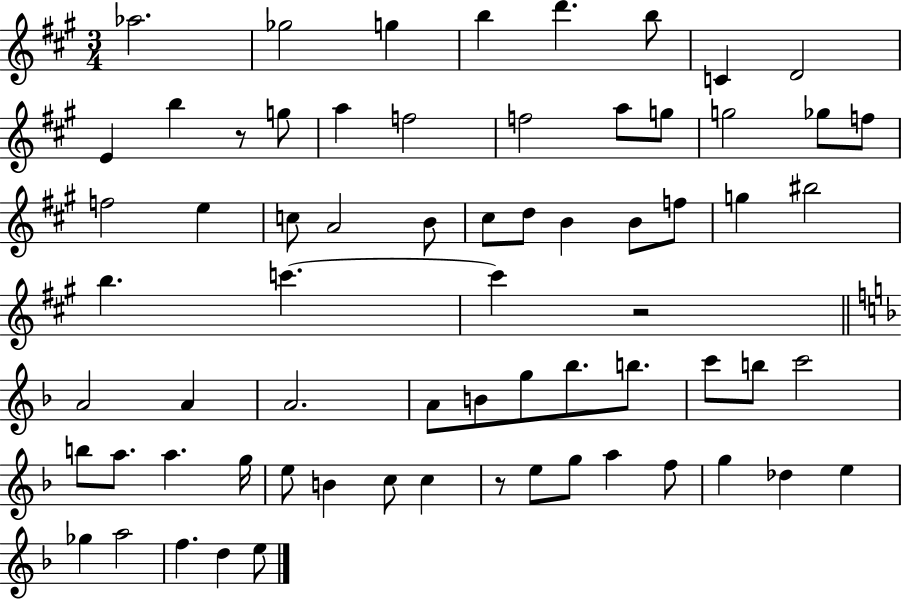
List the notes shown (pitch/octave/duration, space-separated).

Ab5/h. Gb5/h G5/q B5/q D6/q. B5/e C4/q D4/h E4/q B5/q R/e G5/e A5/q F5/h F5/h A5/e G5/e G5/h Gb5/e F5/e F5/h E5/q C5/e A4/h B4/e C#5/e D5/e B4/q B4/e F5/e G5/q B#5/h B5/q. C6/q. C6/q R/h A4/h A4/q A4/h. A4/e B4/e G5/e Bb5/e. B5/e. C6/e B5/e C6/h B5/e A5/e. A5/q. G5/s E5/e B4/q C5/e C5/q R/e E5/e G5/e A5/q F5/e G5/q Db5/q E5/q Gb5/q A5/h F5/q. D5/q E5/e